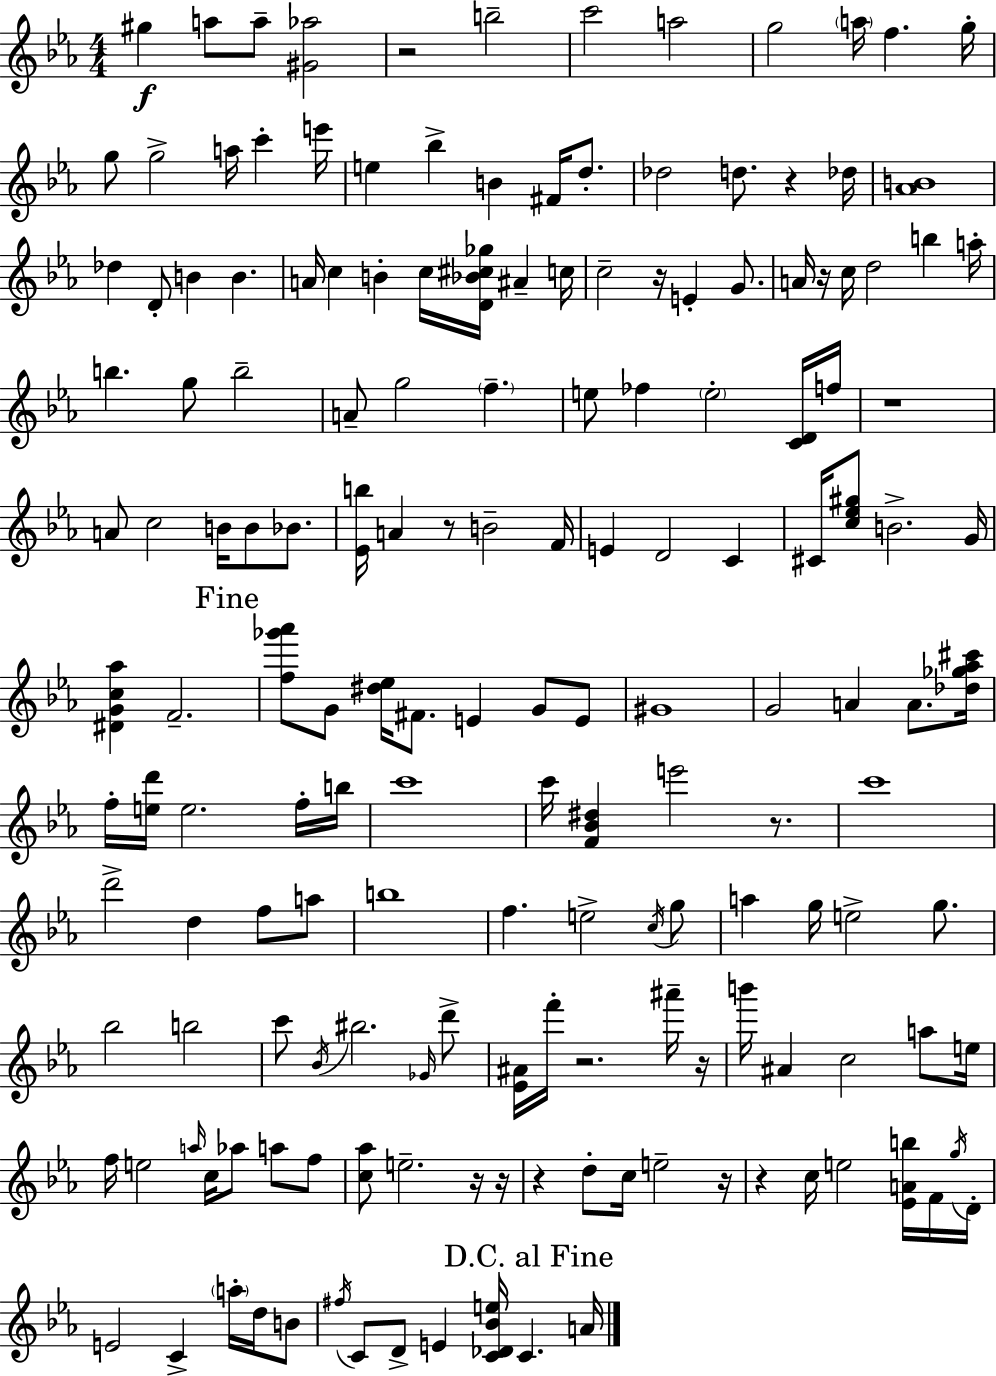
X:1
T:
M:4/4
L:1/8
K:Eb
!f!^g2 =a !tenuto!=a [^G_a]4 | z4 !tenuto!=b4 | c'4 =a4 | g4 =a/2 f3 .g/2 |
g !accent!g4 =a/2 .c'2 =e'/2 | =e2 !accent!b2 =B2 ^F/2 .d3/2 | _d4 =d3/2 z2 _d/2 | [A=B]8 |
_d2 .=D =B2 =B3 | =A/2 c2 .=B2 c/2 [D_B^c_g]/2 !tenuto!^A2 =c/2 | !tenuto!c4 z/2 .=E2 G3/2 | =A/2 z/2 c/2 d4 =b2 .=a/2 |
=b3 g !tenuto!=b4 | !tenuto!=A g4 !tenuto!f3 | =e _f2 .=e4 [CD]/2 =f/2 | z8 |
=A c4 =B/2 =B _B3/2 | [E=b]/2 =A2 z !tenuto!=B4 F/2 | =E2 D4 C2 | ^C/2 [=ce^g] !accent!=B6 =G/2 |
[^DGca]2 !tenuto!F6 "^Fine"| [f_g'a'] =G [^de]/2 ^F3/2 =E2 =G =E | ^G8 | G4 =A2 =A3/2 [_d_g_a^c']/2 |
.f/2 [=ed']/2 =e6 .f/2 =b/2 | c'8 | c'/2 [FB^d]2 =e'4 z3/2 | c'8 |
!accent!d'4 d2 f =a | =b8 | f3 !accent!=e4 {/c/2} g | =a2 g/2 !accent!=e4 g3/2 |
b4 =b4 | c' {/B/2} ^b6 {_G/2} !accent!d' | [E^A]/2 .f'/2 z6 !tenuto!^a'/2 z/2 | =b'/2 ^A2 c4 =a =e/2 |
f/2 =e4 {=a/2} c/2 _a =a f | [ca] !tenuto!=e6 z/2 z/2 | z2 .d c/2 !tenuto!=e4 z/2 | z2 c/2 =e4 [_E=A=b]/2 F/2 {/g/2} .D/2 |
=E4 !accent!C2 .=a/2 d/2 =B | {/^f/2} C !accent!D =E2 [C_DB=e]/2 C3 =A/2 "^D.C. al Fine"|]